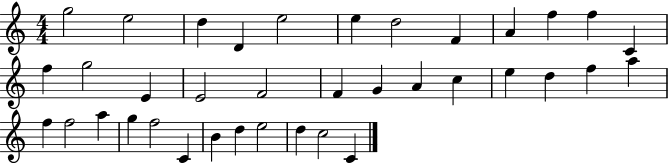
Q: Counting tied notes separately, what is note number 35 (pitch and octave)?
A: D5